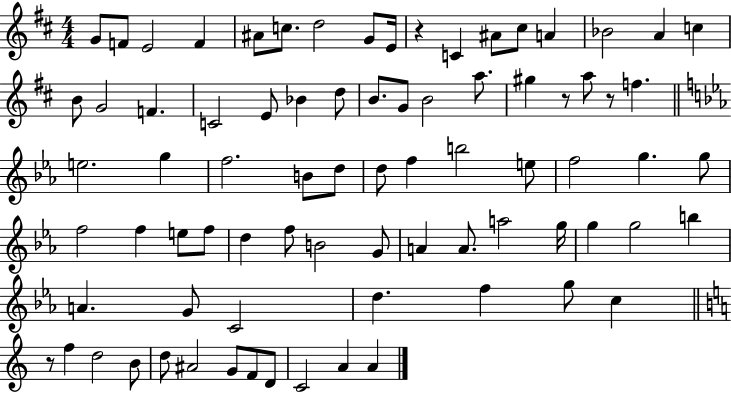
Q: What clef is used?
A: treble